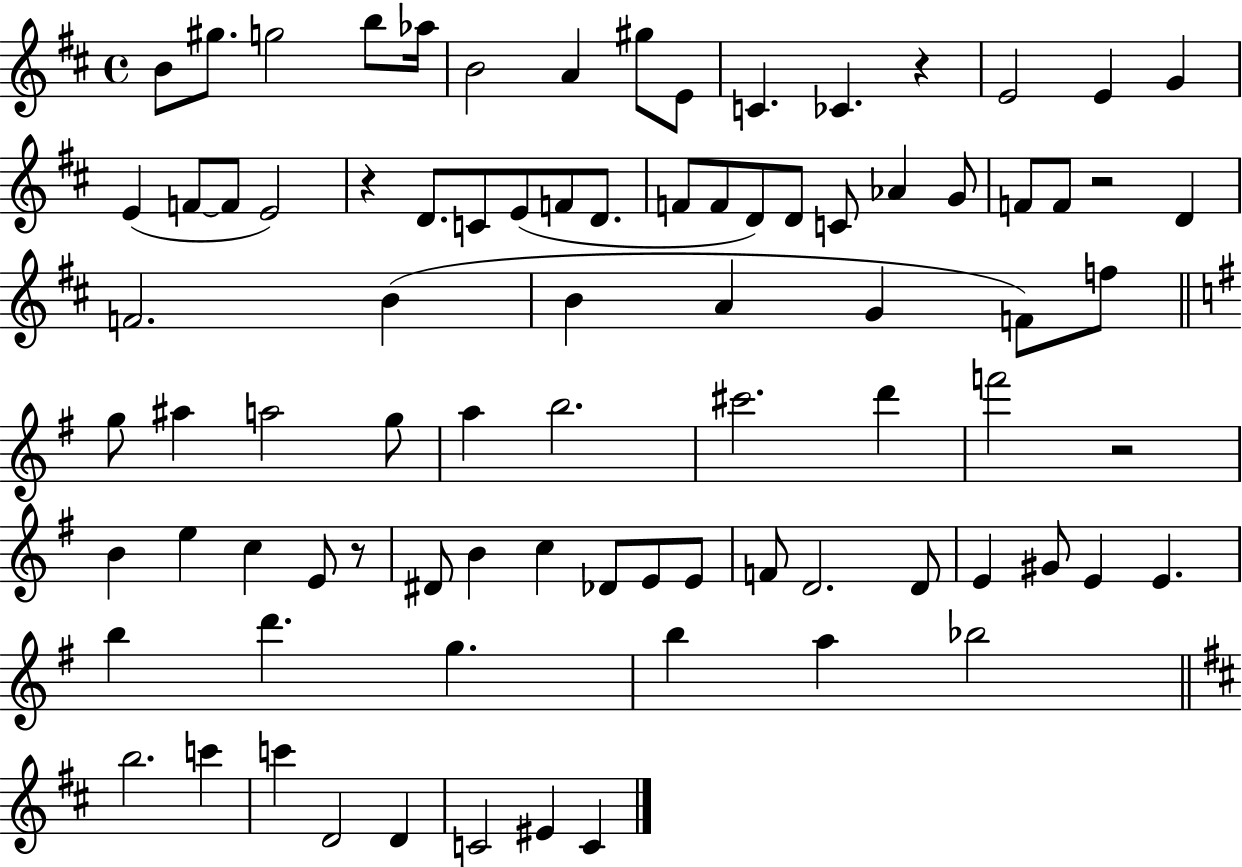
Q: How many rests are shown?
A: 5